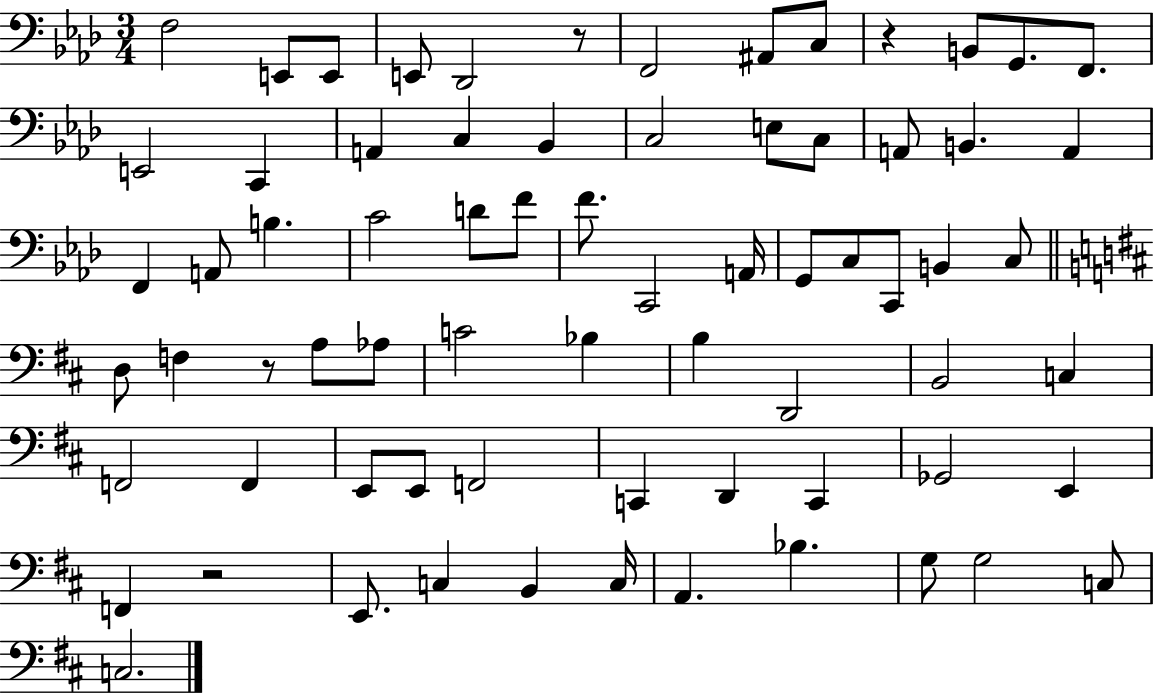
{
  \clef bass
  \numericTimeSignature
  \time 3/4
  \key aes \major
  f2 e,8 e,8 | e,8 des,2 r8 | f,2 ais,8 c8 | r4 b,8 g,8. f,8. | \break e,2 c,4 | a,4 c4 bes,4 | c2 e8 c8 | a,8 b,4. a,4 | \break f,4 a,8 b4. | c'2 d'8 f'8 | f'8. c,2 a,16 | g,8 c8 c,8 b,4 c8 | \break \bar "||" \break \key b \minor d8 f4 r8 a8 aes8 | c'2 bes4 | b4 d,2 | b,2 c4 | \break f,2 f,4 | e,8 e,8 f,2 | c,4 d,4 c,4 | ges,2 e,4 | \break f,4 r2 | e,8. c4 b,4 c16 | a,4. bes4. | g8 g2 c8 | \break c2. | \bar "|."
}